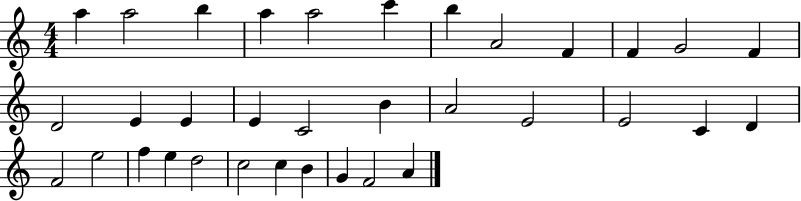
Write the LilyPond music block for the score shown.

{
  \clef treble
  \numericTimeSignature
  \time 4/4
  \key c \major
  a''4 a''2 b''4 | a''4 a''2 c'''4 | b''4 a'2 f'4 | f'4 g'2 f'4 | \break d'2 e'4 e'4 | e'4 c'2 b'4 | a'2 e'2 | e'2 c'4 d'4 | \break f'2 e''2 | f''4 e''4 d''2 | c''2 c''4 b'4 | g'4 f'2 a'4 | \break \bar "|."
}